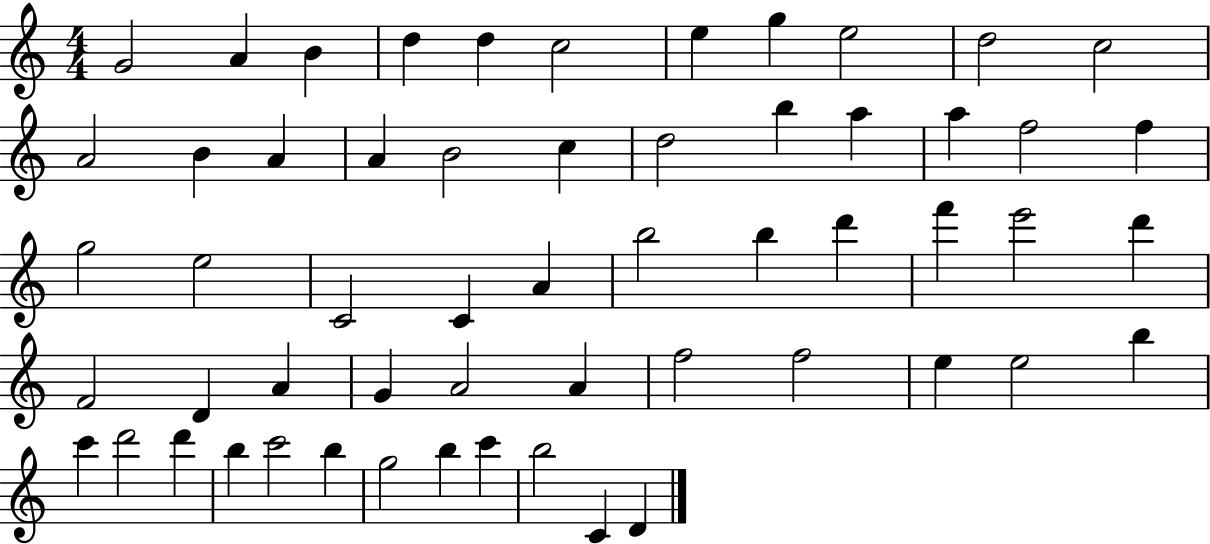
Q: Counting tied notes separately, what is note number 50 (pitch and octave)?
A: C6